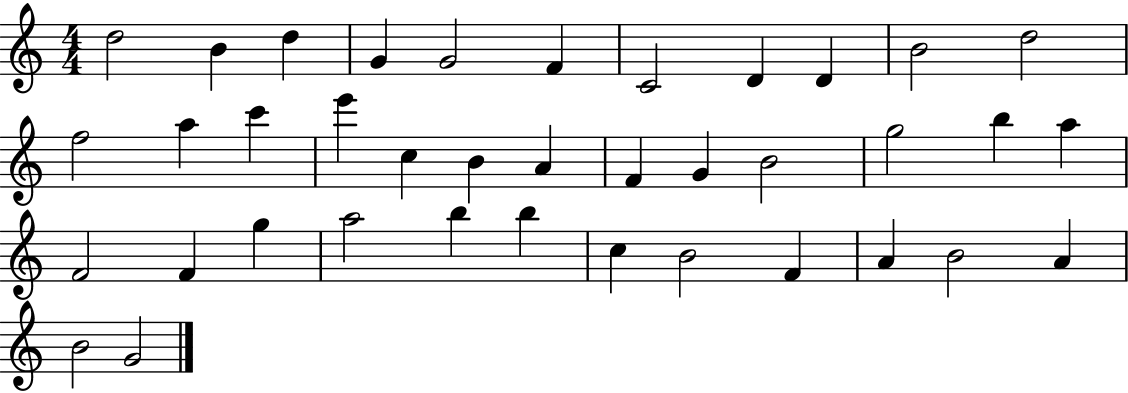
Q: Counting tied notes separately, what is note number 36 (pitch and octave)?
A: A4